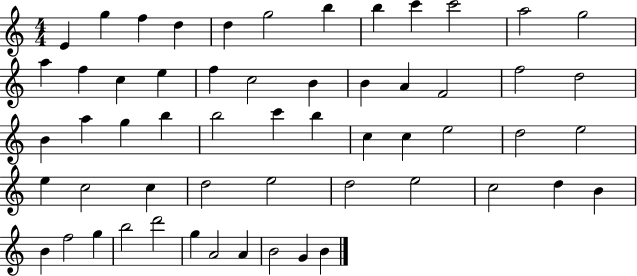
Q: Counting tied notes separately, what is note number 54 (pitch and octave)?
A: A4